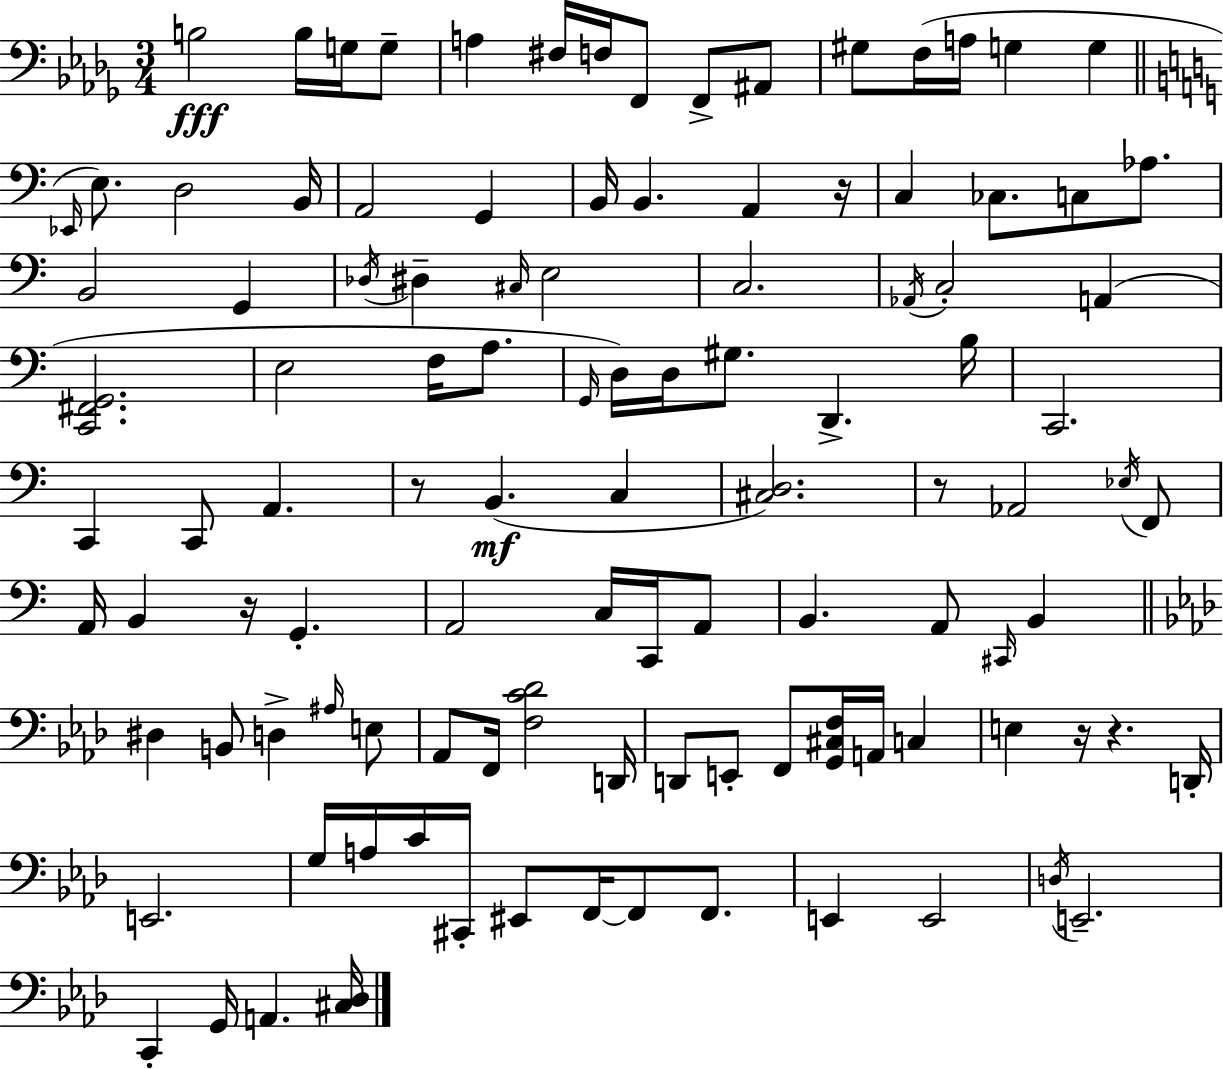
{
  \clef bass
  \numericTimeSignature
  \time 3/4
  \key bes \minor
  b2\fff b16 g16 g8-- | a4 fis16 f16 f,8 f,8-> ais,8 | gis8 f16( a16 g4 g4 | \bar "||" \break \key c \major \grace { ees,16 }) e8. d2 b,16 | a,2 g,4 | b,16 b,4. a,4 r16 | c4 ces8. c8 aes8. | \break b,2 g,4 | \acciaccatura { des16 } dis4-- \grace { cis16 } e2 | c2. | \acciaccatura { aes,16 } c2-. a,4( | \break <c, fis, g,>2. | e2 f16 a8. | \grace { g,16 }) d16 d16 gis8. d,4.-> b16 | c,2. | \break c,4 c,8 a,4. | r8 b,4.(\mf c4 | <cis d>2.) | r8 aes,2 \acciaccatura { ees16 } f,8 | \break a,16 b,4 r16 g,4.-. | a,2 c16 c,16 a,8 | b,4. a,8 \grace { cis,16 } b,4 | \bar "||" \break \key aes \major dis4 b,8 d4-> \grace { ais16 } e8 | aes,8 f,16 <f c' des'>2 d,16 | d,8 e,8-. f,8 <g, cis f>16 a,16 c4 | e4 r16 r4. d,16-. | \break e,2. | g16 a16 c'16 cis,16-. eis,8 f,16~ f,8 f,8. | e,4 e,2 | \acciaccatura { d16 } e,2.-- | \break c,4-. g,16 a,4. <cis des>16 | \bar "|."
}